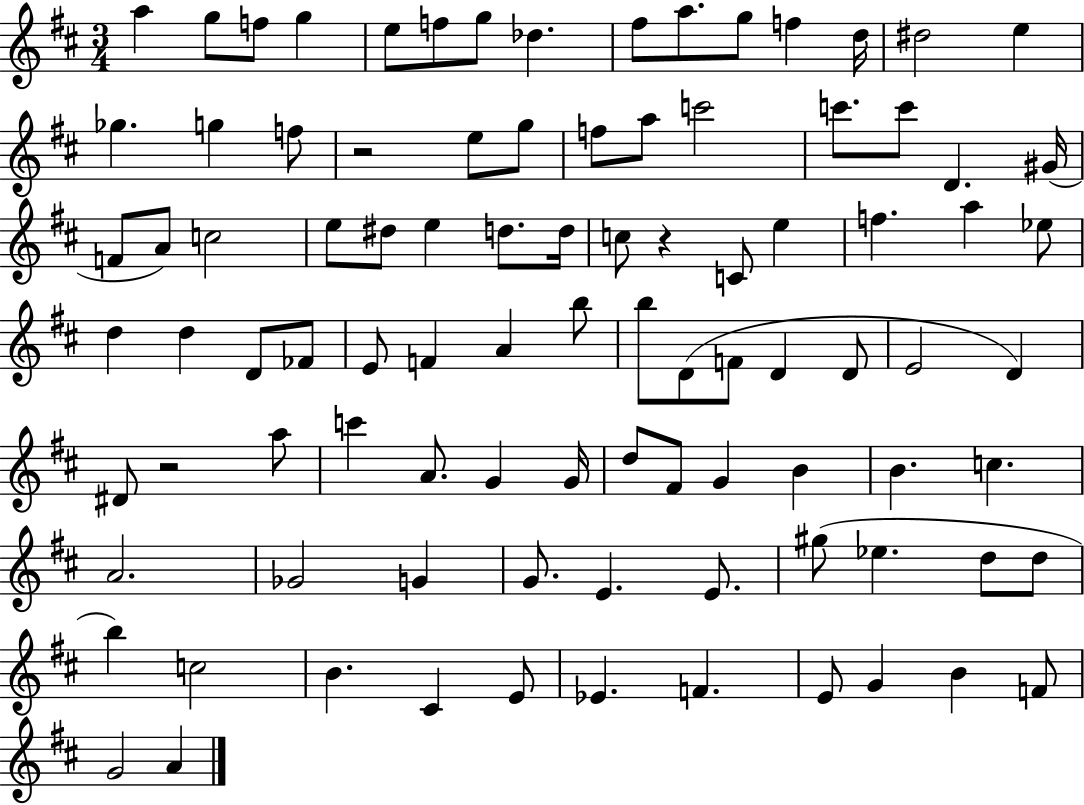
A5/q G5/e F5/e G5/q E5/e F5/e G5/e Db5/q. F#5/e A5/e. G5/e F5/q D5/s D#5/h E5/q Gb5/q. G5/q F5/e R/h E5/e G5/e F5/e A5/e C6/h C6/e. C6/e D4/q. G#4/s F4/e A4/e C5/h E5/e D#5/e E5/q D5/e. D5/s C5/e R/q C4/e E5/q F5/q. A5/q Eb5/e D5/q D5/q D4/e Fb4/e E4/e F4/q A4/q B5/e B5/e D4/e F4/e D4/q D4/e E4/h D4/q D#4/e R/h A5/e C6/q A4/e. G4/q G4/s D5/e F#4/e G4/q B4/q B4/q. C5/q. A4/h. Gb4/h G4/q G4/e. E4/q. E4/e. G#5/e Eb5/q. D5/e D5/e B5/q C5/h B4/q. C#4/q E4/e Eb4/q. F4/q. E4/e G4/q B4/q F4/e G4/h A4/q